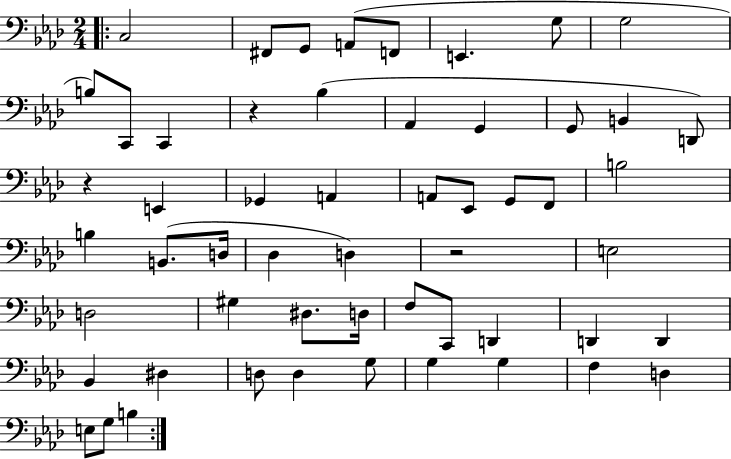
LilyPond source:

{
  \clef bass
  \numericTimeSignature
  \time 2/4
  \key aes \major
  \repeat volta 2 { \bar ".|:" c2 | fis,8 g,8 a,8( f,8 | e,4. g8 | g2 | \break b8) c,8 c,4 | r4 bes4( | aes,4 g,4 | g,8 b,4 d,8) | \break r4 e,4 | ges,4 a,4 | a,8 ees,8 g,8 f,8 | b2 | \break b4 b,8.( d16 | des4 d4) | r2 | e2 | \break d2 | gis4 dis8. d16 | f8 c,8 d,4 | d,4 d,4 | \break bes,4 dis4 | d8 d4 g8 | g4 g4 | f4 d4 | \break e8 g8 b4 | }
}